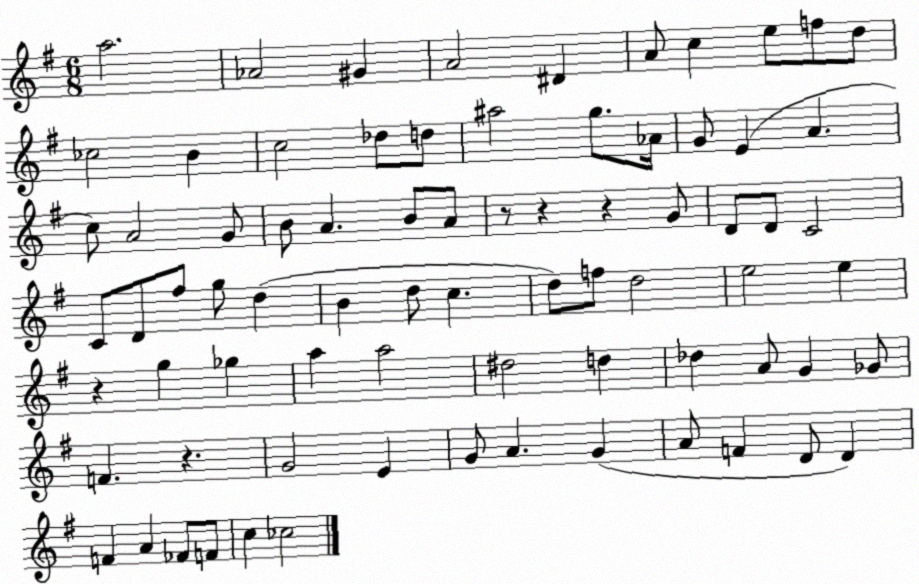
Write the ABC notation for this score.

X:1
T:
M:6/8
L:1/8
K:G
a6 | _A4 ^G2 | A4 ^D2 | A c2 e =f d |
_c4 B2 | c4 _d =d | ^a4 g3/2 _A/2 | G (E2 A3 |
c) A4 G | B A3 B A | z z2 z2 G | D D C4 |
C D f g (d2 | B2 d c3 | d) =f d4 | e4 e2 |
z2 g2 _g2 | a2 a4 | ^d4 =d2 | _d2 A G2 _G |
=F3 z3 | G4 E2 | G A3 (G2 | A =F2 D D2) |
=F2 A2 _F =F | c2 _c4 |]